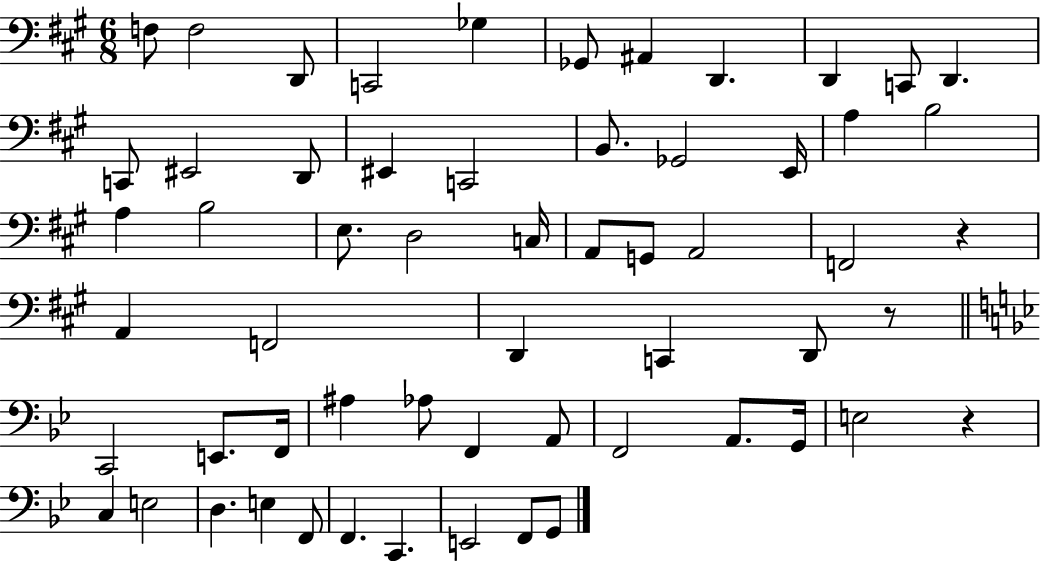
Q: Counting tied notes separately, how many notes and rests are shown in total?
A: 59